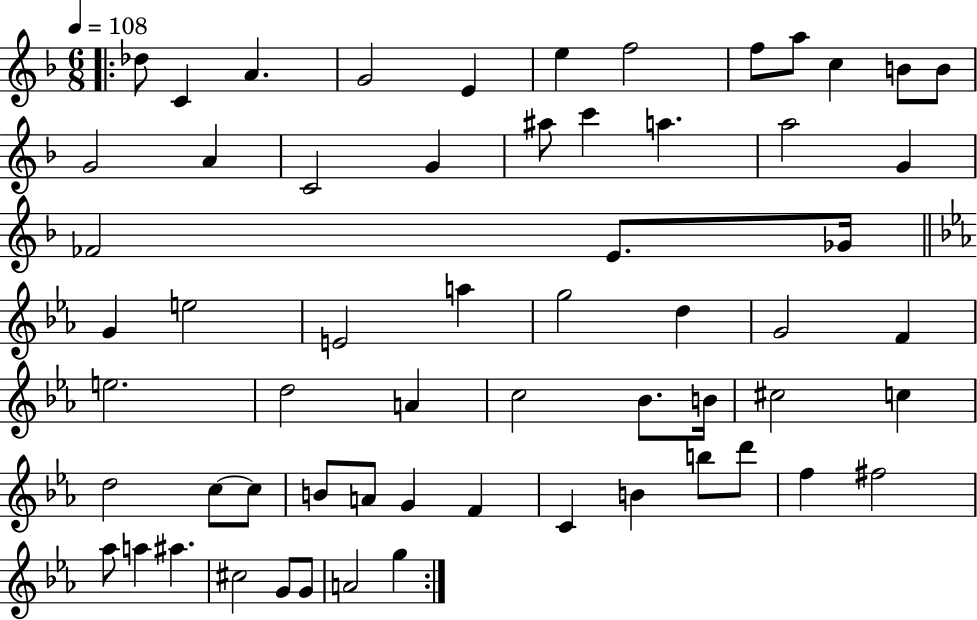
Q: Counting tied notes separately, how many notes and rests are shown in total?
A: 61